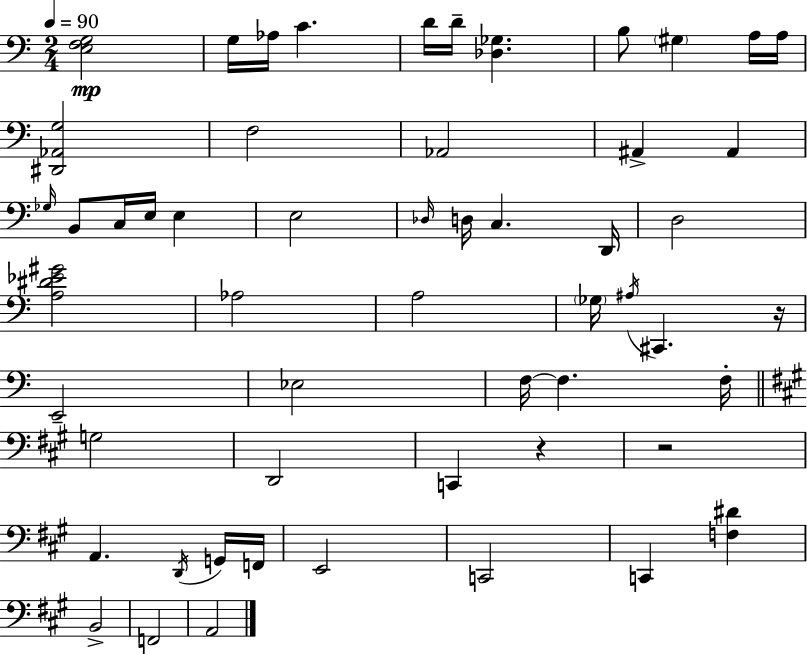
X:1
T:
M:2/4
L:1/8
Q:1/4=90
K:C clef=bass
!mp![E,F,G,]4 | G,/2 _A,/2 C3 | D/2 !tenuto!D/2 [_D,_G,]3 | B, ^G,2 A,/2 A,/2 |
[^D,,_A,,G,]4 | F,4 | _A,,4 | !accent!^A,,2 ^A,,2 |
{_G,/2} B,, C,/2 E,/2 E,2 | E,4 | {_D,/2} =D,/2 C,3 =D,,/2 | D,4 |
[A,^D_E^G]4 | _A,4 | A,4 | _G,/2 {/^A,/2} ^C,,3 z/2 |
!tenuto!E,,4 | _E,4 | F,/2- F,3 .F,/2 ||
K:A clef=bass
=G,4 | D,,4 | =C,,2 z2 | z4 |
A,,3 {/D,,/2} =G,,/2 =F,,/2 | E,,4 | =C,,4 | =C,,2 [=F,^D]2 |
!accent!B,,4 | =F,,4 | A,,4 |]